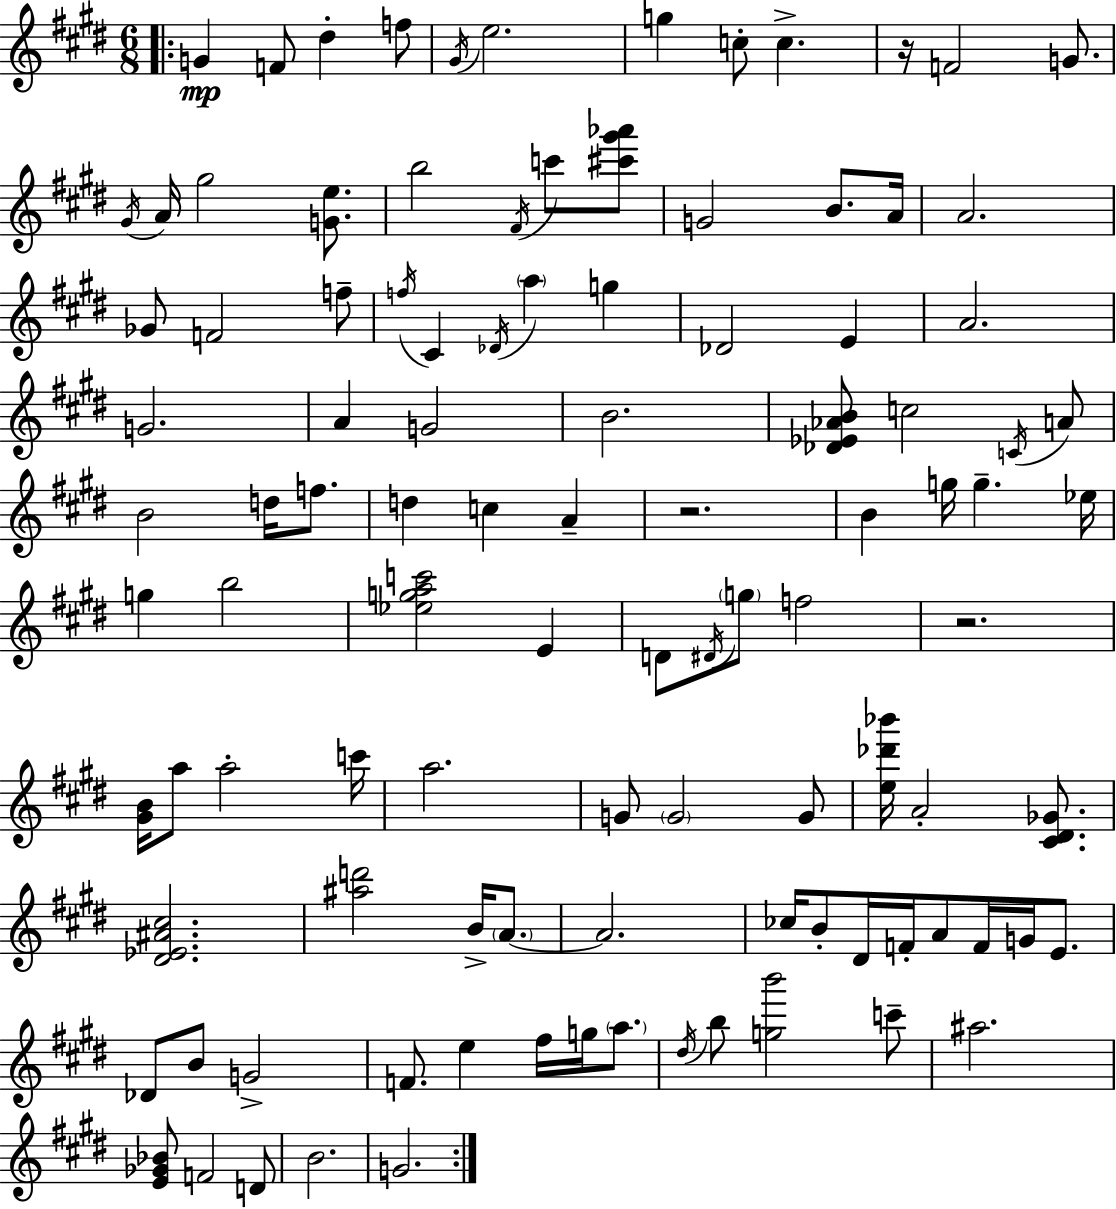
X:1
T:
M:6/8
L:1/8
K:E
|: !mp!=G2 =F .d2 =f | {/G/2} e6 | =g2 .=c !accent!=c3 | z/2 =F4 =G3/2 |
{/G/2} A/2 g4 [=Ge]3/2 | b4 {/F/2} =c' [^c'g'_a'] | =G4 B3/2 A/2 | A6 |
_G =F4 !tenuto!=f | {/=f/2} C2 {/_D/2} a2 =g2 | _D4 E2 | A6 |
=G6 | A2 =G4 | B6 | [_D_E_AB] =c4 {/=C/2} =A |
B4 =d/2 =f3/2 | =d2 =c2 !tenuto!A2 | z6 | B2 =g/2 !tenuto!=g3 _e/2 |
=g2 b4 | [_e=ga=c']4 =E2 | =D {/^D/2} =g =f4 | z6 |
[GB]/2 a .a4 =c'/2 | a6 | =G =G4 =G | [e_d'_b']/2 .A4 [C^D_G]3/2 |
[D_E^Ac]6 | [^a=d']4 !accent!B/2 =A3/2- | A6 | _c/2 .B D/2 .=F/2 A =F/2 =G/2 E3/2 |
_D B !accent!=G4 | =F3/2 e2 ^f/2 =g/2 a3/2 | {/d/2} b [=gb']4 !tenuto!=c' | ^a6 |
[E_G_B] =F4 =D | B6 | =G6 :|